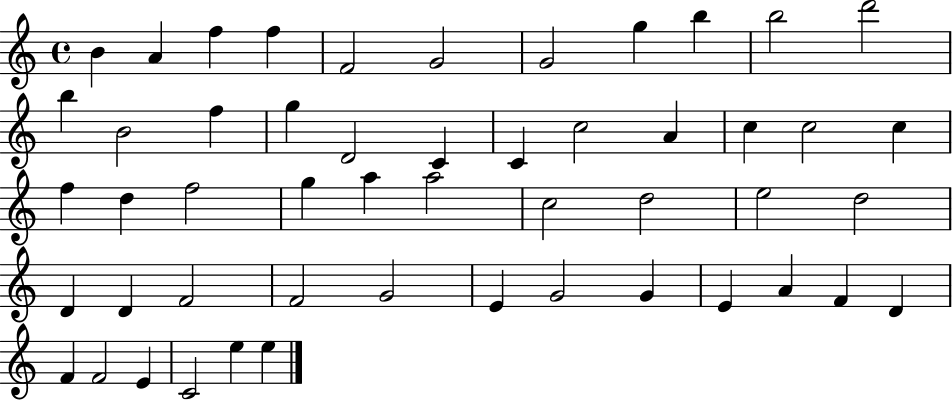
B4/q A4/q F5/q F5/q F4/h G4/h G4/h G5/q B5/q B5/h D6/h B5/q B4/h F5/q G5/q D4/h C4/q C4/q C5/h A4/q C5/q C5/h C5/q F5/q D5/q F5/h G5/q A5/q A5/h C5/h D5/h E5/h D5/h D4/q D4/q F4/h F4/h G4/h E4/q G4/h G4/q E4/q A4/q F4/q D4/q F4/q F4/h E4/q C4/h E5/q E5/q